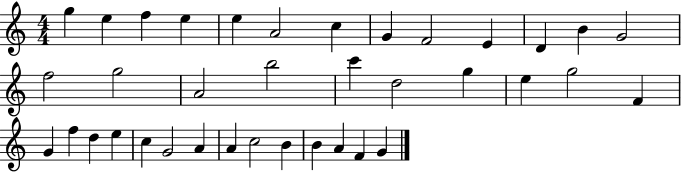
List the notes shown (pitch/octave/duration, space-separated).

G5/q E5/q F5/q E5/q E5/q A4/h C5/q G4/q F4/h E4/q D4/q B4/q G4/h F5/h G5/h A4/h B5/h C6/q D5/h G5/q E5/q G5/h F4/q G4/q F5/q D5/q E5/q C5/q G4/h A4/q A4/q C5/h B4/q B4/q A4/q F4/q G4/q